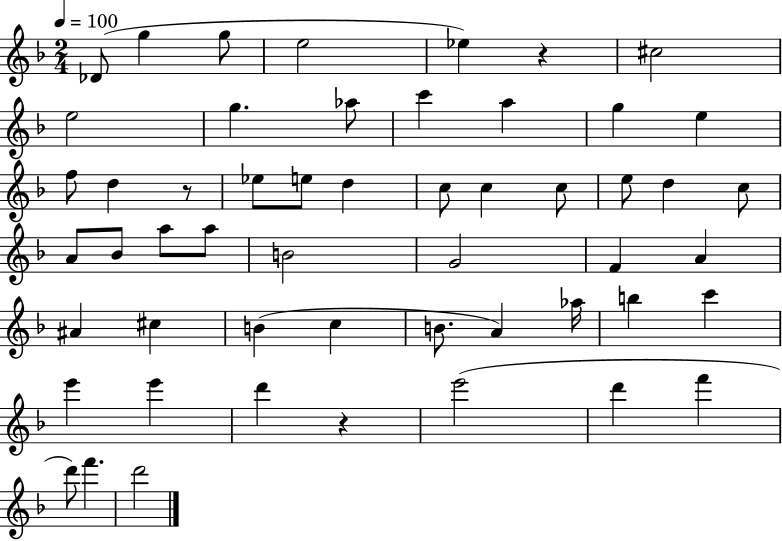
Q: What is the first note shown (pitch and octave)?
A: Db4